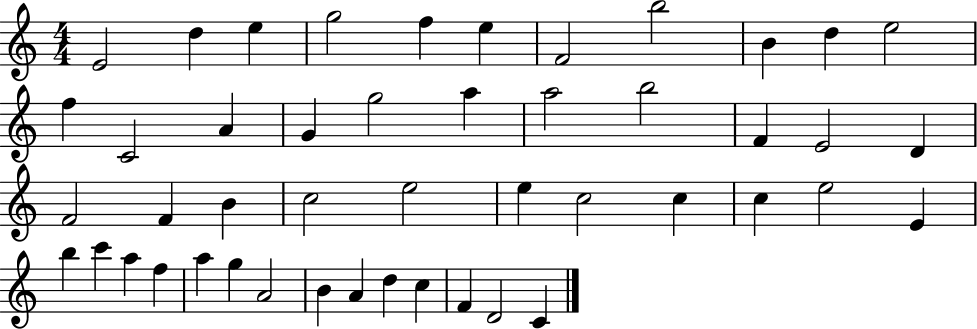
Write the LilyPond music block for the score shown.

{
  \clef treble
  \numericTimeSignature
  \time 4/4
  \key c \major
  e'2 d''4 e''4 | g''2 f''4 e''4 | f'2 b''2 | b'4 d''4 e''2 | \break f''4 c'2 a'4 | g'4 g''2 a''4 | a''2 b''2 | f'4 e'2 d'4 | \break f'2 f'4 b'4 | c''2 e''2 | e''4 c''2 c''4 | c''4 e''2 e'4 | \break b''4 c'''4 a''4 f''4 | a''4 g''4 a'2 | b'4 a'4 d''4 c''4 | f'4 d'2 c'4 | \break \bar "|."
}